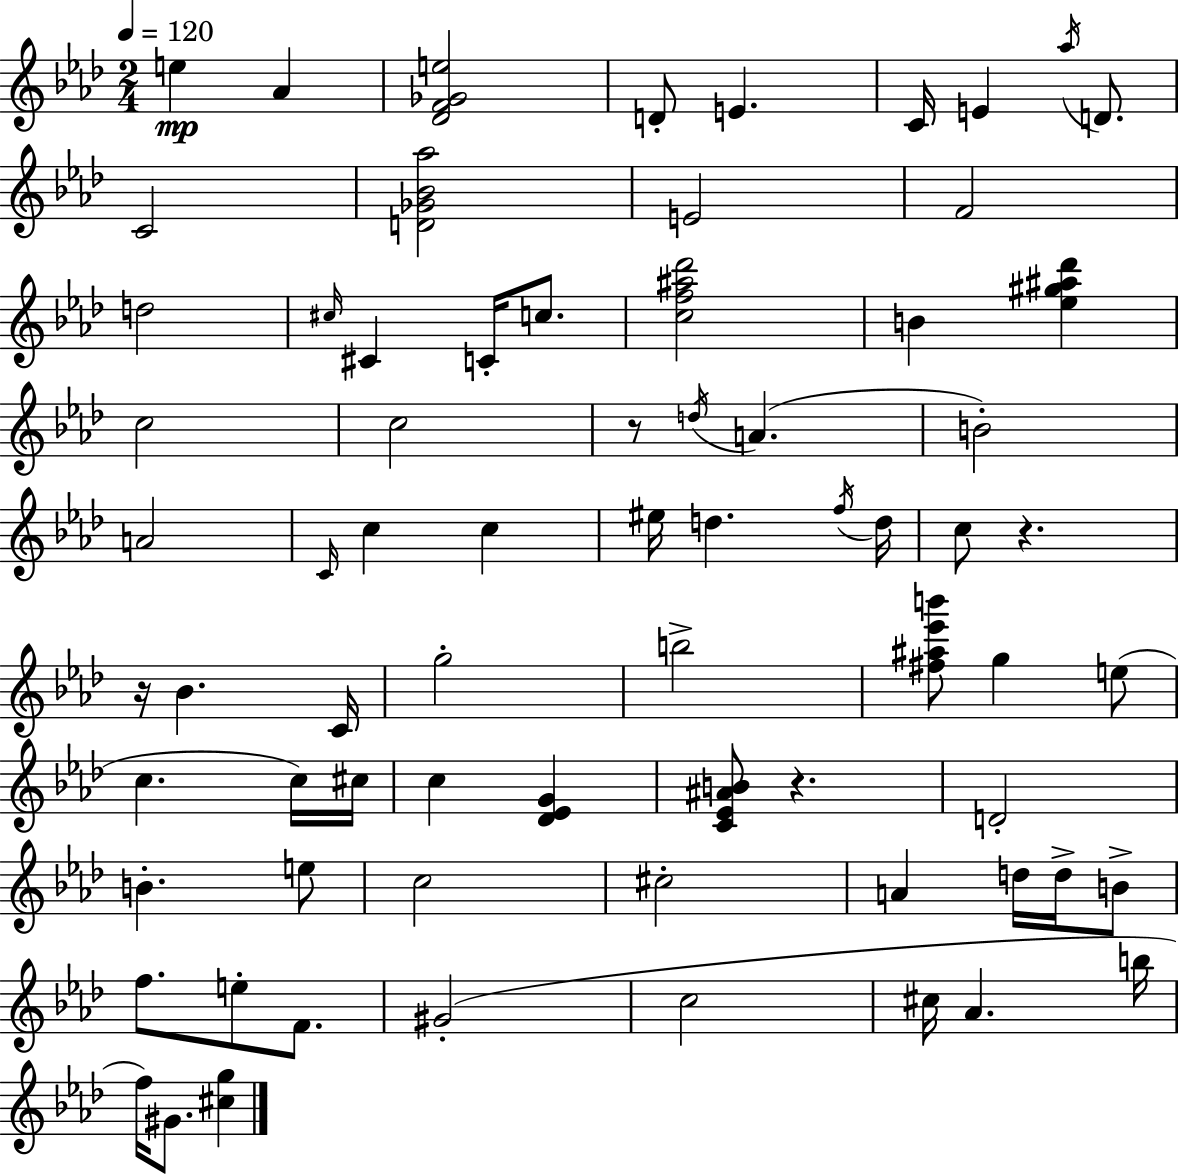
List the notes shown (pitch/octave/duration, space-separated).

E5/q Ab4/q [Db4,F4,Gb4,E5]/h D4/e E4/q. C4/s E4/q {Ab5/s} D4/e. C4/h [D4,Gb4,Bb4,Ab5]/h E4/h F4/h D5/h {C#5/s} C#4/q C4/s C5/e. [C5,F5,A#5,Db6]/h B4/q [Eb5,G#5,A#5,Db6]/q C5/h C5/h R/e {D5/s} A4/q. B4/h A4/h {C4/s} C5/q C5/q E#5/s D5/q. {F5/s} D5/s C5/e R/q. R/s Bb4/q. C4/s G5/h B5/h [F#5,A#5,Eb6,B6]/e G5/q E5/e C5/q. C5/s C#5/s C5/q [Db4,Eb4,G4]/q [C4,Eb4,A#4,B4]/e R/q. D4/h B4/q. E5/e C5/h C#5/h A4/q D5/s D5/s B4/e F5/e. E5/e F4/e. G#4/h C5/h C#5/s Ab4/q. B5/s F5/s G#4/e. [C#5,G5]/q